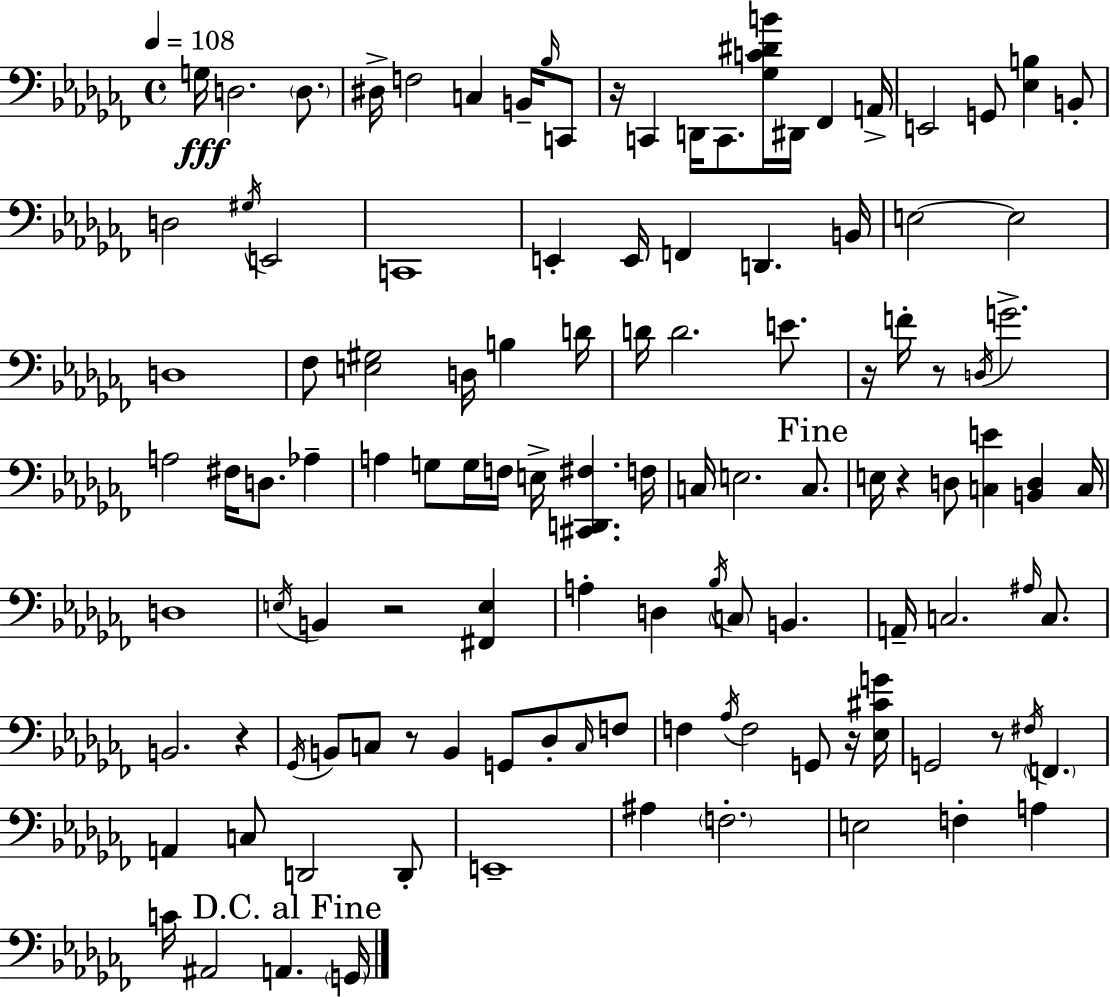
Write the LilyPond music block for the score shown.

{
  \clef bass
  \time 4/4
  \defaultTimeSignature
  \key aes \minor
  \tempo 4 = 108
  g16\fff d2. \parenthesize d8. | dis16-> f2 c4 b,16-- \grace { bes16 } c,8 | r16 c,4 d,16 c,8. <ges c' dis' b'>16 dis,16 fes,4 a,16-> | e,2 g,8 <ees b>4 b,8-. | \break d2 \acciaccatura { gis16 } e,2 | c,1 | e,4-. e,16 f,4 d,4. b,16 | e2~ e2 | \break d1 | fes8 <e gis>2 d16 b4 d'16 | d'16 d'2. e'8. | r16 f'16-. r8 \acciaccatura { d16 } g'2.-> | \break a2 fis16 d8. aes4-- | a4 g8 g16 f16 e16-> <cis, d, fis>4. f16 | c16 e2. c8. | \once \override Score.RehearsalMark.break-visibility = #begin-of-line-invisible \once \override Score.RehearsalMark.self-alignment-X = #RIGHT \mark "Fine" e16 r4 d8 <c e'>4 <b, d>4 c16 | \break d1 | \acciaccatura { e16 } b,4 r2 <fis, e>4 | a4-. d4 \acciaccatura { bes16 } \parenthesize c8 b,4. | a,16-- c2. \grace { ais16 } c8. | \break b,2. r4 | \acciaccatura { ges,16 } b,8 c8 r8 b,4 g,8 des8-. \grace { c16 } f8 | f4 \acciaccatura { aes16 } f2 g,8 r16 <ees cis' g'>16 | g,2 r8 \acciaccatura { fis16 } \parenthesize f,4. | \break a,4 c8 d,2 d,8-. | e,1-- | ais4 \parenthesize f2.-. | e2 f4-. a4 | \break c'16 ais,2 a,4. \parenthesize g,16 | \once \override Score.RehearsalMark.break-visibility = #begin-of-line-invisible \once \override Score.RehearsalMark.self-alignment-X = #RIGHT \mark "D.C. al Fine" \bar "|."
}